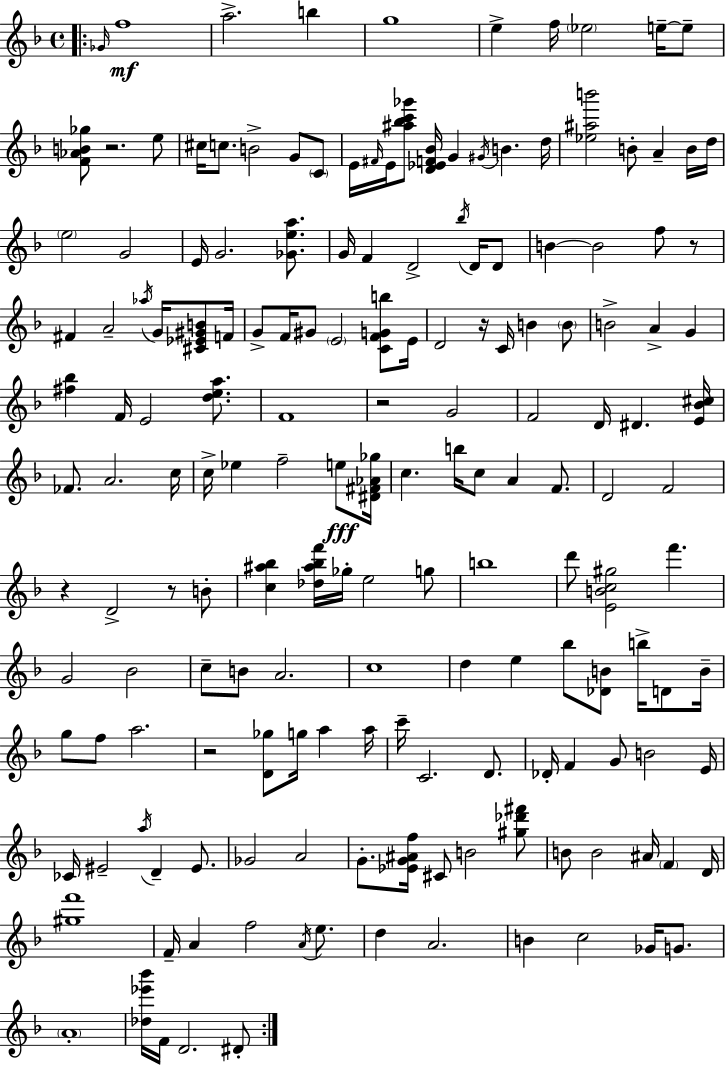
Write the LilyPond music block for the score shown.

{
  \clef treble
  \time 4/4
  \defaultTimeSignature
  \key f \major
  \repeat volta 2 { \bar ".|:" \grace { ges'16 }\mf f''1 | a''2.-> b''4 | g''1 | e''4-> f''16 \parenthesize ees''2 e''16--~ e''8-- | \break <f' aes' b' ges''>8 r2. e''8 | cis''16 c''8. b'2-> g'8 \parenthesize c'8 | e'16 \grace { fis'16 } e'16 <ais'' bes'' c''' ges'''>8 <d' ees' f' bes'>16 g'4 \acciaccatura { gis'16 } b'4. d''16 | <ees'' ais'' b'''>2 b'8-. a'4-- b'16 d''16 | \break \parenthesize e''2 g'2 | e'16 g'2. <ges' e'' a''>8. | g'16 f'4 d'2-> \acciaccatura { bes''16 } d'16 d'8 | b'4~ b'2 f''8 r8 | \break fis'4 a'2-- \acciaccatura { aes''16 } g'16 <cis' ees' gis' b'>8 f'16 | g'8-> f'16 gis'8 \parenthesize e'2 <c' f' g' b''>8 e'16 | d'2 r16 c'16 b'4 \parenthesize b'8 | b'2-> a'4-> g'4 | \break <fis'' bes''>4 f'16 e'2 <d'' e'' a''>8. | f'1 | r2 g'2 | f'2 d'16 dis'4. <e' bes' cis''>16 | \break fes'8. a'2. c''16 | c''16-> ees''4 f''2-- e''8\fff <dis' fis' aes' ges''>16 | c''4. b''16 c''8 a'4 f'8. | d'2 f'2 | \break r4 d'2-> r8 b'8-. | <c'' ais'' bes''>4 <des'' ais'' bes'' f'''>16 ges''16-. e''2 g''8 | b''1 | d'''8 <e' b' c'' gis''>2 f'''4. | \break g'2 bes'2 | c''8-- b'8 a'2. | c''1 | d''4 e''4 bes''8 <des' b'>8 b''16-> d'8 b'16-- | \break g''8 f''8 a''2. | r2 <d' ges''>8 g''16 a''4 a''16 | c'''16-- c'2. d'8. | des'16-. f'4 g'8 b'2 e'16 | \break ces'16 eis'2-- \acciaccatura { a''16 } d'4-- eis'8. | ges'2 a'2 | g'8.-. <ees' g' ais' f''>16 cis'8 b'2 <gis'' des''' fis'''>8 | b'8 b'2 ais'16 \parenthesize f'4 d'16 | \break <gis'' f'''>1 | f'16-- a'4 f''2 \acciaccatura { a'16 } e''8. | d''4 a'2. | b'4 c''2 ges'16 g'8. | \break \parenthesize a'1-. | <des'' ees''' bes'''>16 f'16 d'2. dis'8-. | }
}